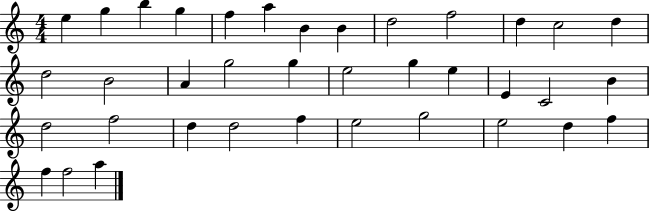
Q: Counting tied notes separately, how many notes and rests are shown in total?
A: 37